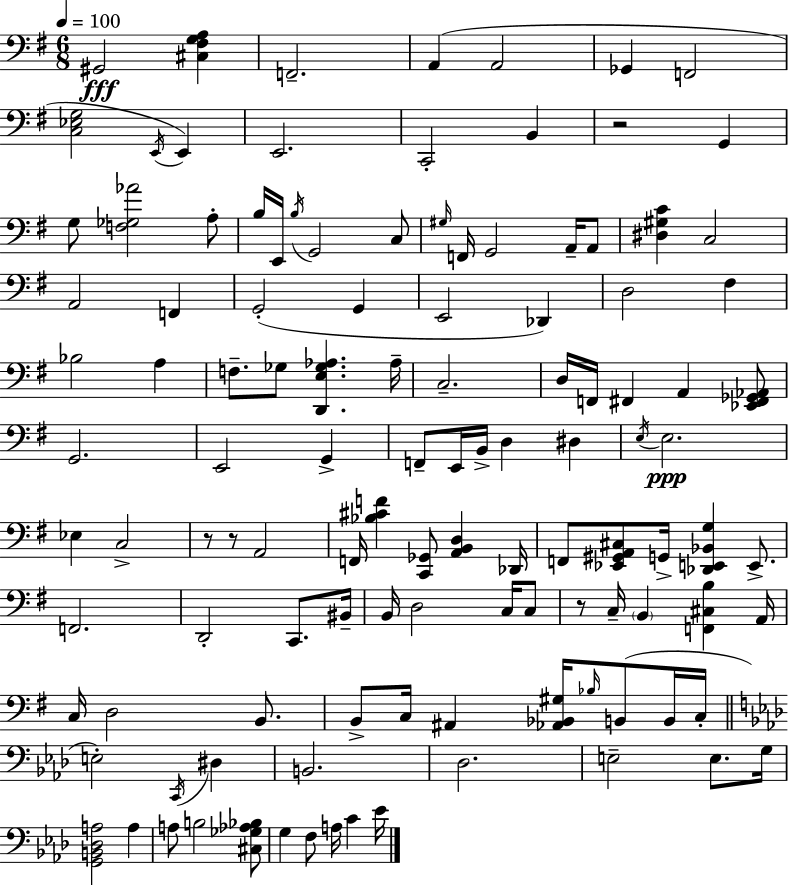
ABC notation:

X:1
T:
M:6/8
L:1/8
Q:1/4=100
K:G clef=bass
!fff!^G,,4 [^C,F,=G,A,]2 | !tenuto!=F,,6 | (A,,2 A,,4 | _G,,2 =F,,4 |
[C,_E,G,]4 {/=E,,/2} =E,,2) | E,,6 | .C,,4 B,,2 | z4 G,,2 |
G, [=F,_G,_A]4 .=A, | B,/2 E,,/2 {/B,/2} G,,4 C, | {^G,/2} =F,,/2 =G,,4 !tenuto!A,,/2 A,, | [^D,^G,C]2 C,4 |
A,,4 =F,,2 | (.G,,4 G,,2 | E,,4 _D,,2) | D,4 F,2 |
_B,4 A,2 | !tenuto!=F,3/2 _G, [D,,E,_G,_A,]3 !tenuto!_A,/2 | !tenuto!C,6 | D,/2 =F,,/2 ^F,,2 A,,2 [_E,,^F,,_G,,_A,,] |
G,,6 | E,,4 !accent!G,,2 | !tenuto!=F,, E,,/2 !accent!B,,/2 D,2 ^D,2 | {/E,/2} !ppp!E,6 |
_E,2 !accent!C,4 | z z A,,4 | =F,,/2 [_B,^C=F]2 [=C,,_G,,] [A,,=B,,D,]2 _D,,/2 | =F,, [_E,,^G,,A,,^C,] !accent!=G,,/2 [_D,,=E,,_B,,=G,]2 !accent!=E,,3/2 |
=F,,6 | .D,,4 C,,3/2 !tenuto!^B,,/2 | B,,/2 D,4 C,/2 C, | z !tenuto!C,/2 B,,2 [=F,,^C,B,]2 A,,/2 |
C,/2 D,4 B,,3/2 | !accent!B,, C,/2 ^A,,2 [_A,,_B,,^G,]/2 {_B,/2} (=B,, =B,,/2 .C,/2 ||
K:Ab clef=bass
.=E,4) {/C,,/2} ^D,2 | =B,,6 | D,6 | !tenuto!=E,4 =E,3/2 G,/2 |
[G,,=B,,D,=A,]4 =A,2 | =A, =B,4 [^C,_G,_A,_B,] | G,2 F, =A,/2 C2 E/2 |]